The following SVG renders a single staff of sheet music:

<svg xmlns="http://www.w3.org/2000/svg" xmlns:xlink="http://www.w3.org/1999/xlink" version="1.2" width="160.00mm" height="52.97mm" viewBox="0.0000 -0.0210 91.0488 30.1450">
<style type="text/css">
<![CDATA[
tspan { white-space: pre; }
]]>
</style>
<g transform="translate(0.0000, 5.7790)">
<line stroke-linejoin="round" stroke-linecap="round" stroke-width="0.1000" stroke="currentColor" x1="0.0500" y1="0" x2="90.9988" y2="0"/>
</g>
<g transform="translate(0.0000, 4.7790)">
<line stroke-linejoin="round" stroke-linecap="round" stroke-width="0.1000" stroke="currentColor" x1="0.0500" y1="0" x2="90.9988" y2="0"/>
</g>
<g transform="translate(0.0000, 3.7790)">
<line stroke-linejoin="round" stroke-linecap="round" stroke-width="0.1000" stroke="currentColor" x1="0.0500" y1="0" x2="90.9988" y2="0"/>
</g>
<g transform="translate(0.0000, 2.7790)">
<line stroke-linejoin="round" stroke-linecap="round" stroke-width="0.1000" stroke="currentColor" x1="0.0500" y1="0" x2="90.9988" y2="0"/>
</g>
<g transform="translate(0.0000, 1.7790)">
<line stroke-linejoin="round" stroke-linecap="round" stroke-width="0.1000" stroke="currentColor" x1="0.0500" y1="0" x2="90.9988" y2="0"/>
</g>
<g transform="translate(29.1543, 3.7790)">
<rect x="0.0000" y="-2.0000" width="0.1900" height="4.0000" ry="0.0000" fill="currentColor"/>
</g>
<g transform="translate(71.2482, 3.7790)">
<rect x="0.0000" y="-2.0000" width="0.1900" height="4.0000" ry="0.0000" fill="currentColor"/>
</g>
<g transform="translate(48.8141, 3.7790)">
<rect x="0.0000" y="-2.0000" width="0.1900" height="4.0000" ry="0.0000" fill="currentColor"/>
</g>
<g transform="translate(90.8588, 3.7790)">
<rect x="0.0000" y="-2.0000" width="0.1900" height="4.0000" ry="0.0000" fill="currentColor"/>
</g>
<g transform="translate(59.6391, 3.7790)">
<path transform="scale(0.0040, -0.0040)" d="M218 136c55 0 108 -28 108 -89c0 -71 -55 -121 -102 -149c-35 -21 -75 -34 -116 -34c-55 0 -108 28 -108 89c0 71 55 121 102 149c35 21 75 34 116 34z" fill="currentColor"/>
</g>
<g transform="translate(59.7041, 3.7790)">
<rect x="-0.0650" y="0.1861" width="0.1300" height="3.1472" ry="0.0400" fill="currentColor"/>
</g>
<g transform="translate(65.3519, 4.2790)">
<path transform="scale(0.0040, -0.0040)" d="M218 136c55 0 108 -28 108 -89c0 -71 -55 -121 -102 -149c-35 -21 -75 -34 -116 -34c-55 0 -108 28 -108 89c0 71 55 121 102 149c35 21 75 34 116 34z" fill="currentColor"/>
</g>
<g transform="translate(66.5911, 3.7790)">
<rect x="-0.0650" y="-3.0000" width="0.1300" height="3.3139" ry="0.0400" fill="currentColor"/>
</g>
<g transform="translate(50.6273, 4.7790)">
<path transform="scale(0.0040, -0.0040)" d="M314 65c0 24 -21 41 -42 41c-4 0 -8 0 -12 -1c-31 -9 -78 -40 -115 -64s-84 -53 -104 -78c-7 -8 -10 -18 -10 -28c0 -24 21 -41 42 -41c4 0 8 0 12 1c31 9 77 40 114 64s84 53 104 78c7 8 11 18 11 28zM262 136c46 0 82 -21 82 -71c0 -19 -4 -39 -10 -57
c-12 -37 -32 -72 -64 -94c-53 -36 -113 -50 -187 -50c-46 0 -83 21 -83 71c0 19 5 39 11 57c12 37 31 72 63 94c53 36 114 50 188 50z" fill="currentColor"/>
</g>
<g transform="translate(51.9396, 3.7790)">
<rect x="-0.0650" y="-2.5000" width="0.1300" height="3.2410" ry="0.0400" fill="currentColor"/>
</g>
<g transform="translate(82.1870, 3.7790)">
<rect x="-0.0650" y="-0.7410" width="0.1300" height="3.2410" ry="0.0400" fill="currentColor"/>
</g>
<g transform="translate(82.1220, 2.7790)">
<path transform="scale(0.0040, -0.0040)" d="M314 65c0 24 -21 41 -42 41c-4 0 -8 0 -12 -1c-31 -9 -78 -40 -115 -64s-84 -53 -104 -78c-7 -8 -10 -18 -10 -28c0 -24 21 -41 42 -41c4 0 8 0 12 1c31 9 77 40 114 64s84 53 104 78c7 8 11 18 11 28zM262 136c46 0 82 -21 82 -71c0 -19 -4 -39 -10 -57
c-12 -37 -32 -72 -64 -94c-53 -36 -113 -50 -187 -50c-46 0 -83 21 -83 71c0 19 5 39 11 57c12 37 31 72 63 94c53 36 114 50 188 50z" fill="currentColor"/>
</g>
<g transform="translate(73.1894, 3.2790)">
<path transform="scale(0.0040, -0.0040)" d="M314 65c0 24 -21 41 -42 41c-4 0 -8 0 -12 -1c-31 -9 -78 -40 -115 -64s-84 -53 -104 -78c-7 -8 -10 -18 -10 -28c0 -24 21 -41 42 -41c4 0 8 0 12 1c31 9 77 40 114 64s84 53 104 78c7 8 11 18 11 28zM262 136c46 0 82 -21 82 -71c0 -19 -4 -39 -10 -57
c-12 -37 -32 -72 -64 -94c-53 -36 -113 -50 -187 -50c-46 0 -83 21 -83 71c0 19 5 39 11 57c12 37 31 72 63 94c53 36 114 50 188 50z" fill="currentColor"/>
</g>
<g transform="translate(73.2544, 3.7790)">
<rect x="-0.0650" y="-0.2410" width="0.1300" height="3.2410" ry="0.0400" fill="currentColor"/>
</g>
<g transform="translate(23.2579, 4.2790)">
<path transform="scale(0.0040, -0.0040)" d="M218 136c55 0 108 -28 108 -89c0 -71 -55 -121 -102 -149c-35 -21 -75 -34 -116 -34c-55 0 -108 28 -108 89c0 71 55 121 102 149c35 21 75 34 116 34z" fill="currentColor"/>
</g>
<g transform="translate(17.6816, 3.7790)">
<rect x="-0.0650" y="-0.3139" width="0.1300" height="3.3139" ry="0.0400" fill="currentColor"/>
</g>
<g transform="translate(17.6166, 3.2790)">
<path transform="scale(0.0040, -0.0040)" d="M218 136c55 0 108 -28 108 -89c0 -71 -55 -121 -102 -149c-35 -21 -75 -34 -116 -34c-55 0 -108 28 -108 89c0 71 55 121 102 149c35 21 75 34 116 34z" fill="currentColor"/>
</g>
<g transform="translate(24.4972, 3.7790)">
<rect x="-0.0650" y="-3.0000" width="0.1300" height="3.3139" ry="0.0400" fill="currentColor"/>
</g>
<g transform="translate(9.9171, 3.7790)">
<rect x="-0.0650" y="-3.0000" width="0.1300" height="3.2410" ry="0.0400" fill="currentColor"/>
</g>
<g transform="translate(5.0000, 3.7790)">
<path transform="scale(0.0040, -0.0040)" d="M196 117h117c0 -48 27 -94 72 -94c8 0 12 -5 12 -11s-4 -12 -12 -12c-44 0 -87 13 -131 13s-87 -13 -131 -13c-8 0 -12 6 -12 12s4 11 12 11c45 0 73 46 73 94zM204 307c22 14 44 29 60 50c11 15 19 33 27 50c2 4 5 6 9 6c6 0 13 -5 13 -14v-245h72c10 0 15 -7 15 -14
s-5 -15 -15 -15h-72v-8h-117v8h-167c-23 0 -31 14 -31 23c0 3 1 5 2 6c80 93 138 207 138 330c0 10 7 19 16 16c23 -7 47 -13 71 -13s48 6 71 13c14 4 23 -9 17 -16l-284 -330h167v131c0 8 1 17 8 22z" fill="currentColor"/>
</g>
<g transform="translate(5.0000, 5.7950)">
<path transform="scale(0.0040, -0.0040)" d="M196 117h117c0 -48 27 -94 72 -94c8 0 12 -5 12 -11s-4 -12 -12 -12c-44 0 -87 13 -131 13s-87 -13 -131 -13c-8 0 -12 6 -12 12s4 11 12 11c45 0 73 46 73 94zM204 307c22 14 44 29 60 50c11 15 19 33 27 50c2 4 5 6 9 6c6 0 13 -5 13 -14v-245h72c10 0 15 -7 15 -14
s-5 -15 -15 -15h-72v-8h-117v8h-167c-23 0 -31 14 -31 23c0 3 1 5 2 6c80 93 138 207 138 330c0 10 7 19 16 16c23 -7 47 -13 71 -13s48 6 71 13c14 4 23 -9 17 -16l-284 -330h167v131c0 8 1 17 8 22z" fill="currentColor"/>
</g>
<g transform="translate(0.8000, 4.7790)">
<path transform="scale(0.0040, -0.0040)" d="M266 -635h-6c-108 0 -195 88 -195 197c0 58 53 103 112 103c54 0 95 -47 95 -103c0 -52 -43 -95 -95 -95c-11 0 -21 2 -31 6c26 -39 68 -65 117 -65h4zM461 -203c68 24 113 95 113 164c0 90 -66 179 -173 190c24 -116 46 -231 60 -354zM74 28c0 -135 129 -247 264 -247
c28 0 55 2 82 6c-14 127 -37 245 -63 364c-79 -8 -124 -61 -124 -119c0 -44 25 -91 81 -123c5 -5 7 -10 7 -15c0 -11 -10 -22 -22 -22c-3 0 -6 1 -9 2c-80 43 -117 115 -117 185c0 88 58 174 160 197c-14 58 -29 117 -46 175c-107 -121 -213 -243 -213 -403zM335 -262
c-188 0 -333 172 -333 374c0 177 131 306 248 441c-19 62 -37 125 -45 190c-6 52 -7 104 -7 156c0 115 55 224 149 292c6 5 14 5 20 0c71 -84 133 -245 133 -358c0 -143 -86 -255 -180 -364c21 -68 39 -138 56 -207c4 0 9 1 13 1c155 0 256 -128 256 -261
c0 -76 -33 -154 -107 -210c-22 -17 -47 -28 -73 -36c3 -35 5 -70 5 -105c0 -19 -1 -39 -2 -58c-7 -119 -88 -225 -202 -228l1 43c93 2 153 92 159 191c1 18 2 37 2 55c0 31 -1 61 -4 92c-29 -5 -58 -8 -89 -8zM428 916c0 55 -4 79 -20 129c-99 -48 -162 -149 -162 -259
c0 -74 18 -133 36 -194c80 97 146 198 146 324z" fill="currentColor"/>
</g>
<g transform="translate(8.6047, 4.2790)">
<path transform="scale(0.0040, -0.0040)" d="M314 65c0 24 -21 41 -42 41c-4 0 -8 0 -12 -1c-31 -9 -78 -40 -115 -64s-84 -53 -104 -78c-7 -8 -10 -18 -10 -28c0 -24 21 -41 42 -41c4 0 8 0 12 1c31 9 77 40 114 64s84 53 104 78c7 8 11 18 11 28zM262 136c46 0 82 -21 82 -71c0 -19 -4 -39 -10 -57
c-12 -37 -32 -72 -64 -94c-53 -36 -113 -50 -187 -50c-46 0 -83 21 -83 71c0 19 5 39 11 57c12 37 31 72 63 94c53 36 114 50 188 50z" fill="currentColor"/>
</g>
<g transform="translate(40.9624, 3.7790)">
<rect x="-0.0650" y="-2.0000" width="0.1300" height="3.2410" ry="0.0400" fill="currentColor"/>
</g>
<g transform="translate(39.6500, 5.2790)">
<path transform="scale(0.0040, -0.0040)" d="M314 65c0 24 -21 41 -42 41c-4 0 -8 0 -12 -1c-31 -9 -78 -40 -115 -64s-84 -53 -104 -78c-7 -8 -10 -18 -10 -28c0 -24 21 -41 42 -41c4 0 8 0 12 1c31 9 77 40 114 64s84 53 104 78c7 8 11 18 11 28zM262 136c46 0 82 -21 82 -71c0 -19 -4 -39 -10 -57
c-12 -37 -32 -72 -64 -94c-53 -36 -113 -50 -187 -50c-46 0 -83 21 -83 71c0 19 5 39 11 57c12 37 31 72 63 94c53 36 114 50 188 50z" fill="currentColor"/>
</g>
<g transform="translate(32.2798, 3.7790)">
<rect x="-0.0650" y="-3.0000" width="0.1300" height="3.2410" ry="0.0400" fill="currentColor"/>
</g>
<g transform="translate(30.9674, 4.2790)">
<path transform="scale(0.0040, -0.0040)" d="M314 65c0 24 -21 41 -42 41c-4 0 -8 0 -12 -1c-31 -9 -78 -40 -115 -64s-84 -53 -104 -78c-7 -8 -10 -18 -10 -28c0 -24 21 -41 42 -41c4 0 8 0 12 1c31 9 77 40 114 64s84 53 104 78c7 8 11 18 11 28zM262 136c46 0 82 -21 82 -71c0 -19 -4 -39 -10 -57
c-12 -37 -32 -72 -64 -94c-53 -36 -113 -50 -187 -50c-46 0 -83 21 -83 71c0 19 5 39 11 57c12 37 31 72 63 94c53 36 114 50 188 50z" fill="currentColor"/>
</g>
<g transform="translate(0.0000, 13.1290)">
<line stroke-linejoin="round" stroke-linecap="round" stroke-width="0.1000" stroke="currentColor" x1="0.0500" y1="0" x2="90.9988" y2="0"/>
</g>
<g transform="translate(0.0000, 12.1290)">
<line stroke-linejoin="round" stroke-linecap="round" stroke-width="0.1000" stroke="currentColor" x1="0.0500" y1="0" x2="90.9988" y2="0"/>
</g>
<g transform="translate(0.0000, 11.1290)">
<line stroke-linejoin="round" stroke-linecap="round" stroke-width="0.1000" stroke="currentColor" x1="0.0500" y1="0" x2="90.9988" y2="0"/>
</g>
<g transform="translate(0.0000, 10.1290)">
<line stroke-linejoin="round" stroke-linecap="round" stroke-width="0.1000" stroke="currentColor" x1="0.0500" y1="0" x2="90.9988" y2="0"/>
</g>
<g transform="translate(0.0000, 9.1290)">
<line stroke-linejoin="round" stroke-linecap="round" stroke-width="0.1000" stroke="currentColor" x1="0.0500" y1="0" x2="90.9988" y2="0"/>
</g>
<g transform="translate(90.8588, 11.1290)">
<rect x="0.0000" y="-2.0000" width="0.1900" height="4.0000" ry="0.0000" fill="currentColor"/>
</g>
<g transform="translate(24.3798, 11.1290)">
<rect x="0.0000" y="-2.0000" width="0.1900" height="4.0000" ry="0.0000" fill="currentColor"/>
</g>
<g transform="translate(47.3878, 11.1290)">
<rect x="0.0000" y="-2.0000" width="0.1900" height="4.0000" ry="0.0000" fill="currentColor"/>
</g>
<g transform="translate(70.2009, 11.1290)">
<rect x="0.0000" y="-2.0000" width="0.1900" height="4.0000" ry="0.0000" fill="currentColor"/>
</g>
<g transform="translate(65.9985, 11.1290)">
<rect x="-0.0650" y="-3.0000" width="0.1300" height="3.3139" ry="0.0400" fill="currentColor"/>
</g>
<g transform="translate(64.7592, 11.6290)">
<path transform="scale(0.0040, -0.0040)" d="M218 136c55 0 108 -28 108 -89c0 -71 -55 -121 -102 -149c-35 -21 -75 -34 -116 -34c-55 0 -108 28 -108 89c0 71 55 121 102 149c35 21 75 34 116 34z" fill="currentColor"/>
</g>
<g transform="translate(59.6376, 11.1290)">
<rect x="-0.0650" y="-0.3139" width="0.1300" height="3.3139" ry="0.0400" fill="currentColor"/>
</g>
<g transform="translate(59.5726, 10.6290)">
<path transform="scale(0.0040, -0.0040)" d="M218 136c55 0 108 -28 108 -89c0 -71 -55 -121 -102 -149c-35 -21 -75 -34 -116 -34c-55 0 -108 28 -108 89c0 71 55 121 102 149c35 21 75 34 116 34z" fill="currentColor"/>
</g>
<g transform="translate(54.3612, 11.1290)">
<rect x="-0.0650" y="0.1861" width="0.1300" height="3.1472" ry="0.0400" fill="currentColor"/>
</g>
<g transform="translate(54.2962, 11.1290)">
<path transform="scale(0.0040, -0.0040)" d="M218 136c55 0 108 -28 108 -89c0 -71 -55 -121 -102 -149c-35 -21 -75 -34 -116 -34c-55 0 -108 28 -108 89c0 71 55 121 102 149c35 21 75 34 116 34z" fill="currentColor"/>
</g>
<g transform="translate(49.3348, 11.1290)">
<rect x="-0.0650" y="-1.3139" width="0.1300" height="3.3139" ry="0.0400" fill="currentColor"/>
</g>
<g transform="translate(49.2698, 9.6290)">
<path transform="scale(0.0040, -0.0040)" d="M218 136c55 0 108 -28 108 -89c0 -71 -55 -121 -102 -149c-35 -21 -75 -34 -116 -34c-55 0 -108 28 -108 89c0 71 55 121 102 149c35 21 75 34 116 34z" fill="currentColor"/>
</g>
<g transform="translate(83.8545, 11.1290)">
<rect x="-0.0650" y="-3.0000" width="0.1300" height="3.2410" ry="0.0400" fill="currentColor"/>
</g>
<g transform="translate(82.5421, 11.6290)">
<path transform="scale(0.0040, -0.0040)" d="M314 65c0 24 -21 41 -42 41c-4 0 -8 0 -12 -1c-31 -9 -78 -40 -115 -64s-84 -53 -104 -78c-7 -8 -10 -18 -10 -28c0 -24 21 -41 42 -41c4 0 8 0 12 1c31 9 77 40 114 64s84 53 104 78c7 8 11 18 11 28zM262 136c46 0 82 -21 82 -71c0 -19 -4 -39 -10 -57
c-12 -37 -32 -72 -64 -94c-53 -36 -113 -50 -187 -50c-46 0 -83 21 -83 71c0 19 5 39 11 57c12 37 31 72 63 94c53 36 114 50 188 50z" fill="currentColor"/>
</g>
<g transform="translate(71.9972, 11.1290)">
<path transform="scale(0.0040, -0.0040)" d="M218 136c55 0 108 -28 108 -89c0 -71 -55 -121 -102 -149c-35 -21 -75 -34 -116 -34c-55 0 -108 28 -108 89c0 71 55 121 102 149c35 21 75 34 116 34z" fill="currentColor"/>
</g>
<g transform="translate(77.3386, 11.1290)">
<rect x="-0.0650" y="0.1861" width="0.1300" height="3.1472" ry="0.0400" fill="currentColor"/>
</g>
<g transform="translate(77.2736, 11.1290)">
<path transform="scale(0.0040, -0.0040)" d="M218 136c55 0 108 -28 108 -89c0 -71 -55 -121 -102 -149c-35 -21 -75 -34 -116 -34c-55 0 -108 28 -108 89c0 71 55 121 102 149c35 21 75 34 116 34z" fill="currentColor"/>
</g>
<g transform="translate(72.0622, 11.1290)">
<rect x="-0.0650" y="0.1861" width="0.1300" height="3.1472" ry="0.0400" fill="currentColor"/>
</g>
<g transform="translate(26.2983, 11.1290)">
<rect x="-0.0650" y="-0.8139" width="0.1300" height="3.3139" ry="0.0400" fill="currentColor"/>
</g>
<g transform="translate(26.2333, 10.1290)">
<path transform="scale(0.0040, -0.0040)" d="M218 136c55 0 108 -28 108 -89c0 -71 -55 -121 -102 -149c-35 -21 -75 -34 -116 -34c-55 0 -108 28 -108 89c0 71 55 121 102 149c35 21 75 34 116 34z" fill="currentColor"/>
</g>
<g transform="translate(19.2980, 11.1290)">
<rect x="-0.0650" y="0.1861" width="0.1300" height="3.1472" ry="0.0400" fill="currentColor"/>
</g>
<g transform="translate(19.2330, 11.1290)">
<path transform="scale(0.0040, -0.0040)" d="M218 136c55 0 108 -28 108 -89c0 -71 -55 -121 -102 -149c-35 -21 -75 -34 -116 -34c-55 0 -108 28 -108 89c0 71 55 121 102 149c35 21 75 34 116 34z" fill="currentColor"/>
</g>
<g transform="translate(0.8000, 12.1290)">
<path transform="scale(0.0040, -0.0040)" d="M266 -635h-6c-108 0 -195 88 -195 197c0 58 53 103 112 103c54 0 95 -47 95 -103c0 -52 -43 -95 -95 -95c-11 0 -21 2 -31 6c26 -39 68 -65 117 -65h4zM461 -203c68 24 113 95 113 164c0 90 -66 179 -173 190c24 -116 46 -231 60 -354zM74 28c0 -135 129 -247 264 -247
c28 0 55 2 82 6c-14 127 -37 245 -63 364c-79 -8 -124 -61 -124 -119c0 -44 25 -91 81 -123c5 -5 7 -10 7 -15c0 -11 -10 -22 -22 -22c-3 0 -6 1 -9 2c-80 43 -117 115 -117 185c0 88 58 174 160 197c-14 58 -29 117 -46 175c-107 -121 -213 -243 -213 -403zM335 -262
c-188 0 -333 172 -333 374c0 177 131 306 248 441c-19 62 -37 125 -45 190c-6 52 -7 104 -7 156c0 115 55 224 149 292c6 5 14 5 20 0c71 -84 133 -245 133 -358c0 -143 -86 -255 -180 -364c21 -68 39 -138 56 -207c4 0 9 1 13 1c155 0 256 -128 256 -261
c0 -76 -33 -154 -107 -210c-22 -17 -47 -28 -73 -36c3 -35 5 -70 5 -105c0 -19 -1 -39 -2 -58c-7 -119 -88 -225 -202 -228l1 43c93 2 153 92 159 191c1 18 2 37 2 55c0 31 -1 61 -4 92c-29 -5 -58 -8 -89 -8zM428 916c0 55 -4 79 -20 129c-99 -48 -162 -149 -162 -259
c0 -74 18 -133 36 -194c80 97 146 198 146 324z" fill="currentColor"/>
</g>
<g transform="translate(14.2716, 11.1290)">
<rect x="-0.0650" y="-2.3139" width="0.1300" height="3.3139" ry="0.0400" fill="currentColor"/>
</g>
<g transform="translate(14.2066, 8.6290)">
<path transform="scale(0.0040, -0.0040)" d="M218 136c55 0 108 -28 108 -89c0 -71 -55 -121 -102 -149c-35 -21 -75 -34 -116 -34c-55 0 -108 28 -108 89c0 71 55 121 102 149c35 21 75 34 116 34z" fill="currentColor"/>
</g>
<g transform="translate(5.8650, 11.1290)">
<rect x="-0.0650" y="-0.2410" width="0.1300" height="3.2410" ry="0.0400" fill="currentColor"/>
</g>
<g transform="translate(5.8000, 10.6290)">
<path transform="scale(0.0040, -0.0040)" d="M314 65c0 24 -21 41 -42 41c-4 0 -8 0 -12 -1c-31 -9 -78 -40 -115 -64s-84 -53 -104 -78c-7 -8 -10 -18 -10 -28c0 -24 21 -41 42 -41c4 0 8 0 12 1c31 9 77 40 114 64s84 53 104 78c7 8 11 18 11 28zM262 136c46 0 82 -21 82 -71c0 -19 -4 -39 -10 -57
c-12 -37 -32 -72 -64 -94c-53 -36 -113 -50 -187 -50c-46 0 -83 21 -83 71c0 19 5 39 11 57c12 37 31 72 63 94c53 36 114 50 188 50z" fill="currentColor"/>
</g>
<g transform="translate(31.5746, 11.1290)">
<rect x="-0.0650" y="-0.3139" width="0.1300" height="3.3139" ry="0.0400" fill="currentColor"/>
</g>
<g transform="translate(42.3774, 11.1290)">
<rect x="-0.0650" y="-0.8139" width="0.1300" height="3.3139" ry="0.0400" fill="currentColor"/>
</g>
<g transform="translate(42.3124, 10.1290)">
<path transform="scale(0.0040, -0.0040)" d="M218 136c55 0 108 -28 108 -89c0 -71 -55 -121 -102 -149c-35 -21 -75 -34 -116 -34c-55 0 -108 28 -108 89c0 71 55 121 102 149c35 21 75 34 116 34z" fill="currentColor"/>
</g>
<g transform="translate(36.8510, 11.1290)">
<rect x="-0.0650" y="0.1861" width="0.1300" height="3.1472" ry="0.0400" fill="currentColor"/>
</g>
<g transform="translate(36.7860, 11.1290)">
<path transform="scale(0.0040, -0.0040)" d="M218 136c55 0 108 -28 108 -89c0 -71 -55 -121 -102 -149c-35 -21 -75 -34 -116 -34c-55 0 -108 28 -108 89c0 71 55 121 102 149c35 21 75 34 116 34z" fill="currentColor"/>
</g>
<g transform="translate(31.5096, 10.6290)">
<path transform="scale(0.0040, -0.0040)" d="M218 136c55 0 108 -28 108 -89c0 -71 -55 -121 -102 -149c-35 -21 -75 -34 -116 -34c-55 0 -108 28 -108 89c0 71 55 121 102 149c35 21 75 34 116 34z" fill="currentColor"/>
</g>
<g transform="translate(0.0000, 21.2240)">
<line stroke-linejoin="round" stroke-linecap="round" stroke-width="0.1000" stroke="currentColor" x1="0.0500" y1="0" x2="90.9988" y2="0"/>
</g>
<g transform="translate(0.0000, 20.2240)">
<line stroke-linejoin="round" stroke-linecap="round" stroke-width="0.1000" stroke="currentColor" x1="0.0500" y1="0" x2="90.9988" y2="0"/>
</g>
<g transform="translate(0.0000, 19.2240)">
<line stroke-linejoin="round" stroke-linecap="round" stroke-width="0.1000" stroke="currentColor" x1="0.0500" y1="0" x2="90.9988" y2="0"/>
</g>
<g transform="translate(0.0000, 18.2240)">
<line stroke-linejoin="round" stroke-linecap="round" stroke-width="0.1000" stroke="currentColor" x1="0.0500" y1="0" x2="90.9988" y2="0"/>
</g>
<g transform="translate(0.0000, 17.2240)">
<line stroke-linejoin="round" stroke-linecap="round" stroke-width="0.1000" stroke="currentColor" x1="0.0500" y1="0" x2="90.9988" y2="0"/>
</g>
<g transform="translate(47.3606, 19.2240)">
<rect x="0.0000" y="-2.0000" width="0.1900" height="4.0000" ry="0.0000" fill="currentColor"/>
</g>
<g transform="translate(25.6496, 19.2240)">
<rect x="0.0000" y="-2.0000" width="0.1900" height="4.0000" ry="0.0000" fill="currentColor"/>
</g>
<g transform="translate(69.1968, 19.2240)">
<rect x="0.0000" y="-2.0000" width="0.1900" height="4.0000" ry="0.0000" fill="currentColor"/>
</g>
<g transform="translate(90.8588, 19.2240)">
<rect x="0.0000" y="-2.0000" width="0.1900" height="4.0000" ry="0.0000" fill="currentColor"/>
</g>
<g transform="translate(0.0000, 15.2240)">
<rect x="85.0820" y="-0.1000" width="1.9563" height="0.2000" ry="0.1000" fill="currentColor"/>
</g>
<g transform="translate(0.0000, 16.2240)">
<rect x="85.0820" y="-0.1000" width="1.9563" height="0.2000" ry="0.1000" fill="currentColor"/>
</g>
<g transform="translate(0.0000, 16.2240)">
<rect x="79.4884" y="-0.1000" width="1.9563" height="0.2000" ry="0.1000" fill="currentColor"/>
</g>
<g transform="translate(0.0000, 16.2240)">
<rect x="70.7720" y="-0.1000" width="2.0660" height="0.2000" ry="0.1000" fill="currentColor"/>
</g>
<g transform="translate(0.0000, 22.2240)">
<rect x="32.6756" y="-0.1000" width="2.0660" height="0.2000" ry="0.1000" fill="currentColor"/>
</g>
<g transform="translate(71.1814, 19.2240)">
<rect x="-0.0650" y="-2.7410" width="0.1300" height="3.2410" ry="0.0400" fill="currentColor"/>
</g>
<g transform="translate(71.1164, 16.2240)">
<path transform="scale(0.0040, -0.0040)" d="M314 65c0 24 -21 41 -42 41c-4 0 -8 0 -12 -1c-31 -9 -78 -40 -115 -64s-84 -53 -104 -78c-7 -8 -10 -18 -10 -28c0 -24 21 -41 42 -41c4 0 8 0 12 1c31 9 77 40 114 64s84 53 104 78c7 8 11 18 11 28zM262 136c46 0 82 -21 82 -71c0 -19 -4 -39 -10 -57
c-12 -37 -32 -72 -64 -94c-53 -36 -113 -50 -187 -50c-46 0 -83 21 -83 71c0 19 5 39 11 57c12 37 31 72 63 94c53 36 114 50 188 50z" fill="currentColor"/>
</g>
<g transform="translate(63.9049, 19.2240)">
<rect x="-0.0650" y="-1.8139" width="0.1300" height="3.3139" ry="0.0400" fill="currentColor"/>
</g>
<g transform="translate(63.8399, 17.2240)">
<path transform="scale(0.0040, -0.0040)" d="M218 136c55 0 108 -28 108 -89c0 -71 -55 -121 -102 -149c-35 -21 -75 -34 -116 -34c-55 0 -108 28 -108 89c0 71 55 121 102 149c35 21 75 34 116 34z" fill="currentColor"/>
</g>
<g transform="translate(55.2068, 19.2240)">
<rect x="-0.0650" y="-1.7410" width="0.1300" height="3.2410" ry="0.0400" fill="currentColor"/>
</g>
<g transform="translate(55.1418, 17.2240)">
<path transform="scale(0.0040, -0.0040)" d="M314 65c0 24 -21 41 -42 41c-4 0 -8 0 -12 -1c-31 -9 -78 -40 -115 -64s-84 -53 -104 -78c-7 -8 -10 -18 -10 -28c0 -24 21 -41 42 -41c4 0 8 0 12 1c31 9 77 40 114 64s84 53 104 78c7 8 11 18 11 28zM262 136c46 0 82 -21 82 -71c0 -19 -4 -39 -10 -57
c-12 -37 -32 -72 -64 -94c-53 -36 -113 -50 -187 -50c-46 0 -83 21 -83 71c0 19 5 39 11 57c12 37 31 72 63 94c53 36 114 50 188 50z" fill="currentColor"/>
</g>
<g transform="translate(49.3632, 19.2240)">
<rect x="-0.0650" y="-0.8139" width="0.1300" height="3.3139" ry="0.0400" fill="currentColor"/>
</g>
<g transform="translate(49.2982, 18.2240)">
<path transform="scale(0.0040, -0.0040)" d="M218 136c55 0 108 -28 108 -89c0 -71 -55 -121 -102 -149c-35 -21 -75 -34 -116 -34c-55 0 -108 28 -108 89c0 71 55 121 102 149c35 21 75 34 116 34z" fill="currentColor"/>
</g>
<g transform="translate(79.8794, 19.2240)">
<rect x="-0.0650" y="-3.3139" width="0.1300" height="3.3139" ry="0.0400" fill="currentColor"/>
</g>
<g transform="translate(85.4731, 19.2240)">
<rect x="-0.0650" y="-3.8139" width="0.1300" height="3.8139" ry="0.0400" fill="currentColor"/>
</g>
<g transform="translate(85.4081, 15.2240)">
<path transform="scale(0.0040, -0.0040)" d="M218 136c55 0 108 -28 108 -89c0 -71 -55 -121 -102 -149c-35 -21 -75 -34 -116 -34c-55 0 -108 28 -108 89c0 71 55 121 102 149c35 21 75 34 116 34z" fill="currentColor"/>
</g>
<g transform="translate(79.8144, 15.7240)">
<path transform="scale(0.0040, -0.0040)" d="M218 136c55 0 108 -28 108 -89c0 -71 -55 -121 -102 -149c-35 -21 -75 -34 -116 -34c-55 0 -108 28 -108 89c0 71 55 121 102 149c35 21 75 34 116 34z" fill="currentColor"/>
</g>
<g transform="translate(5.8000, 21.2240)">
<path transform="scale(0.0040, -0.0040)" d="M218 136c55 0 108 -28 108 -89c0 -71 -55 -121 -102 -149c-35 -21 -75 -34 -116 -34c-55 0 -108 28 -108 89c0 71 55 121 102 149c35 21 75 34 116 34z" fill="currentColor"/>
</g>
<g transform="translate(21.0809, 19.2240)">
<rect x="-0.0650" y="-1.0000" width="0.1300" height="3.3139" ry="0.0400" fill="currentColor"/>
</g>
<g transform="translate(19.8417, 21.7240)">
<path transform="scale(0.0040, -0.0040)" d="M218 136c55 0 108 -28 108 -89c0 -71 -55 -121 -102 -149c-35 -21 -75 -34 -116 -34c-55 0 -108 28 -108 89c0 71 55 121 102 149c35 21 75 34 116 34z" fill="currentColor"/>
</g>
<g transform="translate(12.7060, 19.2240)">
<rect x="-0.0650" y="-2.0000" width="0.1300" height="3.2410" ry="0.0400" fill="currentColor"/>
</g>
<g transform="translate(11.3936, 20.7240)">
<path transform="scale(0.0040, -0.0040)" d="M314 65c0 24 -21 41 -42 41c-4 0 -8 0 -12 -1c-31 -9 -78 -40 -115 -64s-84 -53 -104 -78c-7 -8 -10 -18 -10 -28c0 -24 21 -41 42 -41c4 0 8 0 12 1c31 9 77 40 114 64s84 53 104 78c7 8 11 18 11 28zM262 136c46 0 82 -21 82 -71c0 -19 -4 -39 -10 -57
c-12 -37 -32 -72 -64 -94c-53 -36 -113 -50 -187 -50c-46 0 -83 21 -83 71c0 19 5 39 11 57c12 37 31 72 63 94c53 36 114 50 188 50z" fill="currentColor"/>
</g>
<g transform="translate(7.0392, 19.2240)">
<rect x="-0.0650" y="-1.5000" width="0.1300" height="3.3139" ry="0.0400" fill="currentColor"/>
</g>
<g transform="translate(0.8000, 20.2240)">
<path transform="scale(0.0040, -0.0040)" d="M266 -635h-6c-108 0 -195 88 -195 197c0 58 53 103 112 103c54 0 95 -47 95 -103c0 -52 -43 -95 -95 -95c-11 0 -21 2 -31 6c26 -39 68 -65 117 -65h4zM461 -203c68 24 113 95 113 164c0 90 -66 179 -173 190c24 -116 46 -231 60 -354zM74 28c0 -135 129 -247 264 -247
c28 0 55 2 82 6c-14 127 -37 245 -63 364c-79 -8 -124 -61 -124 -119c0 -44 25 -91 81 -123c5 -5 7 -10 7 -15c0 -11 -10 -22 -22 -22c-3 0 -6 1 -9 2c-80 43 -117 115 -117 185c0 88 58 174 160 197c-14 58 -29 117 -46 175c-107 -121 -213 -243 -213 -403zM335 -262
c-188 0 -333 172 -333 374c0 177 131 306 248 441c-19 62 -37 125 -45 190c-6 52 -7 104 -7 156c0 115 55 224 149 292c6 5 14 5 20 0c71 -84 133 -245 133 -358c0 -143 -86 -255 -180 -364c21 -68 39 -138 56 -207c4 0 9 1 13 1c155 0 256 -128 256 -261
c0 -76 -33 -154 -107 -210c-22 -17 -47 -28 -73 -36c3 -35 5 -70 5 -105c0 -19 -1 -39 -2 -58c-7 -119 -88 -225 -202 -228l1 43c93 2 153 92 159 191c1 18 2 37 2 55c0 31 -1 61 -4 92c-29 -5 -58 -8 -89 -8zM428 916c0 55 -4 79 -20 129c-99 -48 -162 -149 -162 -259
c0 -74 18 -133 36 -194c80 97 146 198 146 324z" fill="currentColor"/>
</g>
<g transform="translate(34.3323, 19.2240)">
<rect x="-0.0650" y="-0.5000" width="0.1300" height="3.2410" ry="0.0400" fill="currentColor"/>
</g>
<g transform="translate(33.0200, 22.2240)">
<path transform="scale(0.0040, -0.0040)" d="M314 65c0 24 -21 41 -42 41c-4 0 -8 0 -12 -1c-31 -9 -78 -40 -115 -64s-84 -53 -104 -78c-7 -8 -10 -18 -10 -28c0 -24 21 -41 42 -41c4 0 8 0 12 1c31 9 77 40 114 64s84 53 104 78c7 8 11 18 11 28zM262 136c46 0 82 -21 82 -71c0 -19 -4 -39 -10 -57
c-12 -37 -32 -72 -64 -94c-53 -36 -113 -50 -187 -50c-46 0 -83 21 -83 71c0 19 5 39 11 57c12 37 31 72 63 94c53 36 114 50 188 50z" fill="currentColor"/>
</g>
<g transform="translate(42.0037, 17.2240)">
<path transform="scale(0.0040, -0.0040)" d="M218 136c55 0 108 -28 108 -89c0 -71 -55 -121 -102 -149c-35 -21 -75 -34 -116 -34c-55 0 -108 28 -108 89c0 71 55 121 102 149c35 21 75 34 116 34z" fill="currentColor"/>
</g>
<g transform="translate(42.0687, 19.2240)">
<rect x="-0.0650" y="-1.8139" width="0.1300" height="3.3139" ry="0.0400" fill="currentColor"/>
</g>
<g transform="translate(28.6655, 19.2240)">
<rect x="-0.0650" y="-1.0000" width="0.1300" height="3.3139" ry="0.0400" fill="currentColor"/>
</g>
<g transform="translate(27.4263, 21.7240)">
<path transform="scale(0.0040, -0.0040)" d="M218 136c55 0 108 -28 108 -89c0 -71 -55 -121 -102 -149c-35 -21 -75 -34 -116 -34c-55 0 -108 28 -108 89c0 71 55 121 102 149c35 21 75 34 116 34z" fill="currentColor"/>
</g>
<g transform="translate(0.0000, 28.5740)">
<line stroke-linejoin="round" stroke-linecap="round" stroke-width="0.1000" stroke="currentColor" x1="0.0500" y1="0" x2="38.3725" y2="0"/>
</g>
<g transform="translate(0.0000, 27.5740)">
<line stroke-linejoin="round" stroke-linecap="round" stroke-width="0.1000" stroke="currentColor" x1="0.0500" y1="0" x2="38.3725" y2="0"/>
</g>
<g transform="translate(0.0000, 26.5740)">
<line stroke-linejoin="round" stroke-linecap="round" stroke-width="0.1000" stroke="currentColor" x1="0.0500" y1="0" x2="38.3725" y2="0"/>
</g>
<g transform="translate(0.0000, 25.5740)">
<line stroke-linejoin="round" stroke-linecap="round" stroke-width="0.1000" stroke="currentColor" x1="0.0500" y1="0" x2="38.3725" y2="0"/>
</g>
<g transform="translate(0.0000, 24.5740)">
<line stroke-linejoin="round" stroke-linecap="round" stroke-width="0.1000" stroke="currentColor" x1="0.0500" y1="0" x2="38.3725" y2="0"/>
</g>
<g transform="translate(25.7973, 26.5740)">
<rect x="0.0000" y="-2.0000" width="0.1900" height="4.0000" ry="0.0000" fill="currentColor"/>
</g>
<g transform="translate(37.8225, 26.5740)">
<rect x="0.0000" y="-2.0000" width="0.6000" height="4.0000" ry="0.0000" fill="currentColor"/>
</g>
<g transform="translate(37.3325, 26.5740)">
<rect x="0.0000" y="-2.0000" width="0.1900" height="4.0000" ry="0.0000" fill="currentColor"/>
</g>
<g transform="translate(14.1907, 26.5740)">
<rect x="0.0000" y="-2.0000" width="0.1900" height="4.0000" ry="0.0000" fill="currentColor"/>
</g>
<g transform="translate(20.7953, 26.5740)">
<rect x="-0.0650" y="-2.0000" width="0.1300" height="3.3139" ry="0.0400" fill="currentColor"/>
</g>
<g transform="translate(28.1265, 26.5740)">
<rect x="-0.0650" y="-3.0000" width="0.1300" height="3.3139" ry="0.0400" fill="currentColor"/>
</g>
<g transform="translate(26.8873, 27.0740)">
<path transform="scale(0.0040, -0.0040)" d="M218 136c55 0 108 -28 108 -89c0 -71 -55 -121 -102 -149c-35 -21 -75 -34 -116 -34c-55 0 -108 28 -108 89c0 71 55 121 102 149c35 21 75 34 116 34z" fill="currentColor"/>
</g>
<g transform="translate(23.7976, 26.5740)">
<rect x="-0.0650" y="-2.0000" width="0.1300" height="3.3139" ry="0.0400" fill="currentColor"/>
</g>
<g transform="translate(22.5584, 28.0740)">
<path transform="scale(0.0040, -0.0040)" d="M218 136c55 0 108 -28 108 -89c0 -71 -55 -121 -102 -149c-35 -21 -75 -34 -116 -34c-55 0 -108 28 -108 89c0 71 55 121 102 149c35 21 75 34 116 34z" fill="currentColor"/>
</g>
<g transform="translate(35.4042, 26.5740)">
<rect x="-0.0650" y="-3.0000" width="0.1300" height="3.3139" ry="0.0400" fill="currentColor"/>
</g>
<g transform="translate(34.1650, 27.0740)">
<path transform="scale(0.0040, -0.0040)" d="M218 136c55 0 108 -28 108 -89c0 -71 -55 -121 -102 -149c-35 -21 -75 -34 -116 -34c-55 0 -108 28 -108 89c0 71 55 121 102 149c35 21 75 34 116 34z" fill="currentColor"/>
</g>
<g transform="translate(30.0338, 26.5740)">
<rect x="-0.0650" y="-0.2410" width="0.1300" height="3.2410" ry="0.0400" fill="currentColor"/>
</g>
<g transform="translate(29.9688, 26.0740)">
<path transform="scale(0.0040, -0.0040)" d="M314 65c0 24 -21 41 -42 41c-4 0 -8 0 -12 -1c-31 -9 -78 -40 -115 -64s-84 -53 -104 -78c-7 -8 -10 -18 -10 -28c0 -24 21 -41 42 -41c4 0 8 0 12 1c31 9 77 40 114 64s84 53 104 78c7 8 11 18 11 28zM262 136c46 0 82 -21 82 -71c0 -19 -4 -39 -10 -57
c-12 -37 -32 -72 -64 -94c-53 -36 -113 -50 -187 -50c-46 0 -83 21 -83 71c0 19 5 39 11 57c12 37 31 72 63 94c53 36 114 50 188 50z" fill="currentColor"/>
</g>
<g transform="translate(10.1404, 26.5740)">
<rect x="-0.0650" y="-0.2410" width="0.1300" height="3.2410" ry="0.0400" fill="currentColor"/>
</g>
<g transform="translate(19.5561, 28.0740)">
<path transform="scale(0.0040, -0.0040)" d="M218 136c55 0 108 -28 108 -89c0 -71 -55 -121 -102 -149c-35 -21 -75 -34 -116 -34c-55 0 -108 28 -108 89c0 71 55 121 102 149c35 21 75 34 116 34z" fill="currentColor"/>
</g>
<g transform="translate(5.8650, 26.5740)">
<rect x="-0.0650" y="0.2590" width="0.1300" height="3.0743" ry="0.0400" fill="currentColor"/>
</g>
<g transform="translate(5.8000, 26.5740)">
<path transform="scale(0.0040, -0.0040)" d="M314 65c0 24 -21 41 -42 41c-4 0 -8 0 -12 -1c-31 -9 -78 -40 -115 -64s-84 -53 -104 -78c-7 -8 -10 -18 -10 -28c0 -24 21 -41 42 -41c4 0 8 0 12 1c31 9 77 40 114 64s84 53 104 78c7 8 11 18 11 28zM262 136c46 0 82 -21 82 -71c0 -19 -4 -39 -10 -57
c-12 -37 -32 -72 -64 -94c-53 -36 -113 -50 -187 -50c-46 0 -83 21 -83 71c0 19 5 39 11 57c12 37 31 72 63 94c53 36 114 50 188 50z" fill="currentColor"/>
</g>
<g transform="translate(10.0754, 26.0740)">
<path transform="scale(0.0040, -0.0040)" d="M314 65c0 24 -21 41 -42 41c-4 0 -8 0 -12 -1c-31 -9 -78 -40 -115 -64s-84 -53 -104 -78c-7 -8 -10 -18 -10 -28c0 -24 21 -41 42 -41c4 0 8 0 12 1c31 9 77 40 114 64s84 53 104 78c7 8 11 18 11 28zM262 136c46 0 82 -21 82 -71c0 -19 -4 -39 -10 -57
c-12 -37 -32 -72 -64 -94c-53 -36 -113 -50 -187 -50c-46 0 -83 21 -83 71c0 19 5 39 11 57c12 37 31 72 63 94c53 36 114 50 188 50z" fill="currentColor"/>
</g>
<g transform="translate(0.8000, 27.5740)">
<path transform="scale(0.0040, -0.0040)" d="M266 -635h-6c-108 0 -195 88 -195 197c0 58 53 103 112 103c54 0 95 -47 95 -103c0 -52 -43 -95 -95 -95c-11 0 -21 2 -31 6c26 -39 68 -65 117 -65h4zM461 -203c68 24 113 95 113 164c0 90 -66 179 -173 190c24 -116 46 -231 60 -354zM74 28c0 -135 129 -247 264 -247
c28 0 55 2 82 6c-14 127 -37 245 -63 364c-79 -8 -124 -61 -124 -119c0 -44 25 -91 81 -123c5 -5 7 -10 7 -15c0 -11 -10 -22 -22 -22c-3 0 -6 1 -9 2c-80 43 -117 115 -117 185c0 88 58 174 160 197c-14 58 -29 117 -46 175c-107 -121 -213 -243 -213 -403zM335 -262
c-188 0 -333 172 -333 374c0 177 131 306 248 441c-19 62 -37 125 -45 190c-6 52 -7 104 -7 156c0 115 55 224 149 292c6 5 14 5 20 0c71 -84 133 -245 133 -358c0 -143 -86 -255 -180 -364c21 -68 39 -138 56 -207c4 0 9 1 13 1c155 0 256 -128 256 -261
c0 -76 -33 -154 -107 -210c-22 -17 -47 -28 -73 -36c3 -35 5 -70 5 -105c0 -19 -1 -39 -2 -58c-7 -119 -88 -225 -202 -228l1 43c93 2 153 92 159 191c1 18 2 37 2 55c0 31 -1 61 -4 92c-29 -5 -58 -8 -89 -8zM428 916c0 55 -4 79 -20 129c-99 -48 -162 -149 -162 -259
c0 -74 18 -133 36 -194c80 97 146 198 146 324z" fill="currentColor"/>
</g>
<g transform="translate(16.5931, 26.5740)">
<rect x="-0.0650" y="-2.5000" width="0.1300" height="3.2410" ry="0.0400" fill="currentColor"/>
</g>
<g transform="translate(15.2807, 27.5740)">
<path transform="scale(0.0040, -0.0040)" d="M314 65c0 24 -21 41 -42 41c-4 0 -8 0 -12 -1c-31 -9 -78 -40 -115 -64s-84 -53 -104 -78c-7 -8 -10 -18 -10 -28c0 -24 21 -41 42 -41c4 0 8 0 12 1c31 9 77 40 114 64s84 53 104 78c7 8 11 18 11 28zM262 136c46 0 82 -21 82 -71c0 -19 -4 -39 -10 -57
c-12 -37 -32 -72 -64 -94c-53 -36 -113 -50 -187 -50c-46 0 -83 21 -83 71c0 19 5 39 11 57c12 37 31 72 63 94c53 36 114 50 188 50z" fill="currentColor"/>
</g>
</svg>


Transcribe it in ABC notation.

X:1
T:
M:4/4
L:1/8
K:C
A4 c2 A2 | A4 F4 | G4 B2 A2 | c4 d4 |
c4 g2 B2 | d2 c2 B2 d2 | e2 B2 c2 A2 | B2 B2 A4 |
E2 F4 D2 | D2 C4 f2 | d2 f4 f2 | a4 b2 c'2 |
B4 c4 | G4 F2 F2 | A2 c4 A2 |]